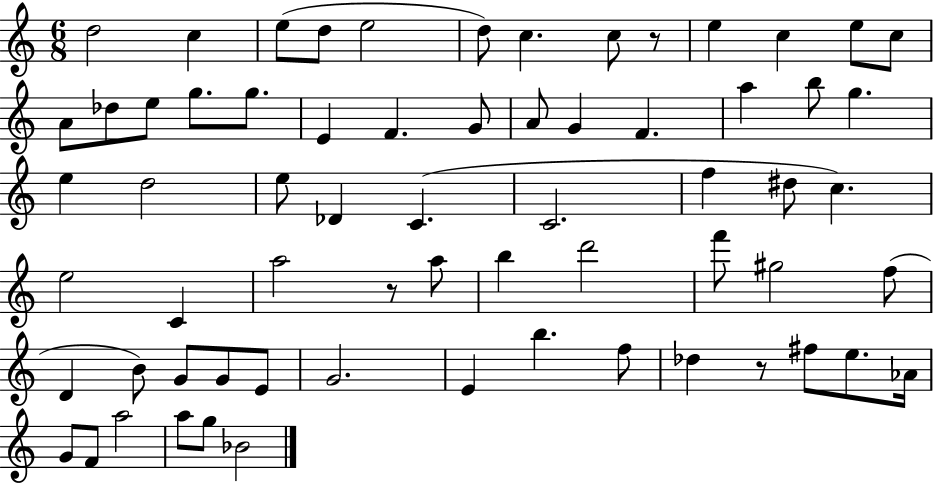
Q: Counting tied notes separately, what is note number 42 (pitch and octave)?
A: F6